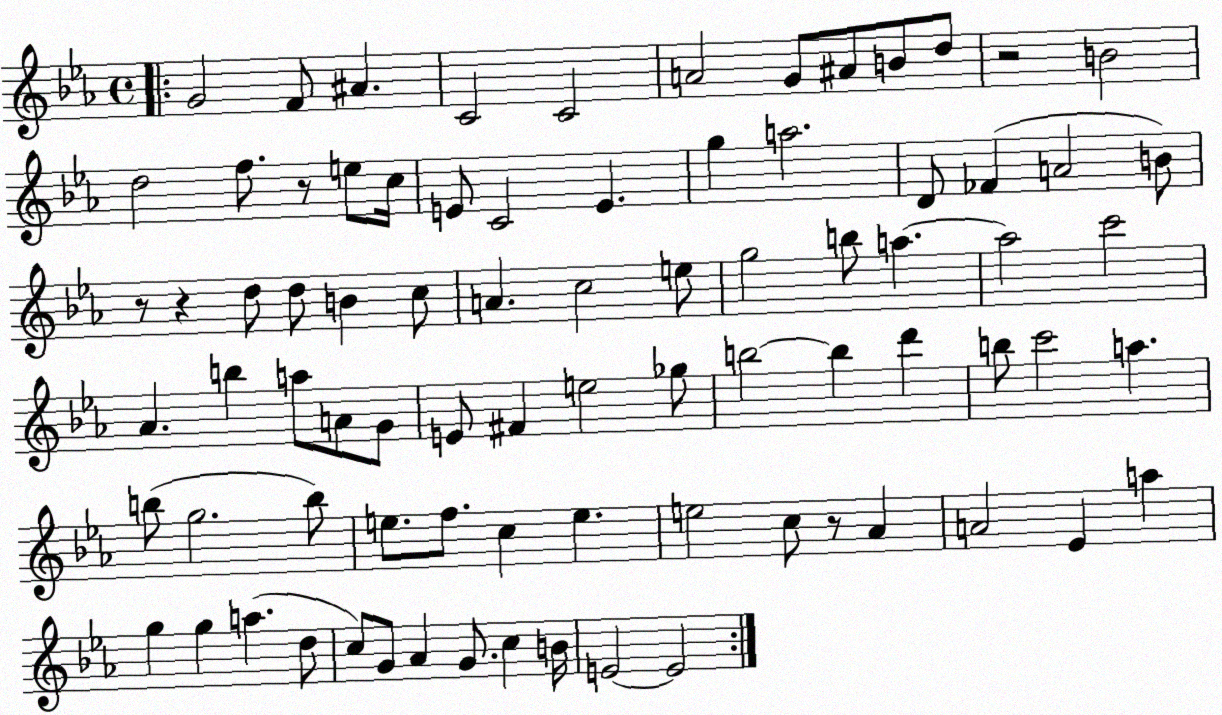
X:1
T:
M:C
L:1/8
K:Eb
|: G4 F ^A3 | C4 C4 | =A4 G ^A =B d | z4 =B4 |
d4 f3/2 z =e c/2 | =E C4 =E3 | g2 =a6 | D (_F2 =A4 =B) |
z z2 d d =B2 c | =A3 c4 =e | g4 =b =a3- | =a4 c'4 |
A3 =b2 =a =A G | =E ^F2 =e4 _g | =b4- =b2 d'2 | =b c'4 =a3 |
(=b g6 =b) | =e3/2 f3/2 c2 =e3 | =e4 c z A2 | =A4 E2 =a2 |
g2 g2 (=a3 d | c) G A2 G3/2 c2 =B/2 | =E4- =E4 :|